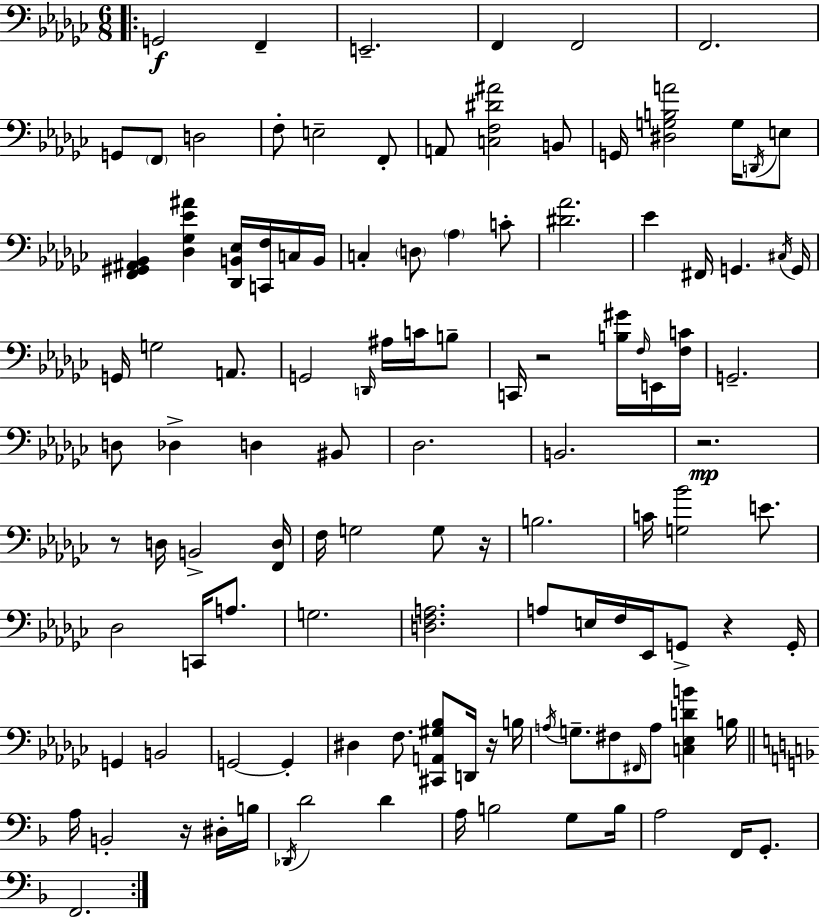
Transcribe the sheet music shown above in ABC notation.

X:1
T:
M:6/8
L:1/8
K:Ebm clef=bass
|: !f!=G,,4 !tenuto!F,,2 | !tenuto!=E,,6 | F,,2 F,,4 | F,,6 |
=G,, F,, =D,4 | .F, !tenuto!=E,4 .F,, | =A,, [=C,F,^D^A]4 =B,, | =G,,/2 [^D,=G,=B,=A]4 =G,/2 {/=D,,/2} =E, |
[F,,^G,,^A,,B,,]2 [D,_G,E^A]2 [D,,=B,,E,]/2 [=C,,F,]/2 =C,/2 =B,,/2 | .=C,2 =D, A,2 .=C | [^DA]6 | E2 ^F,,/2 =G,,3 {/^C,/2} =G,,/2 |
=G,,/2 =G,4 =A,,3/2 | =G,,4 {=D,,/2} ^A,/2 =C/2 !tenuto!=B, | =C,,/2 z4 [=B,^G]/2 {F,/2} =E,,/2 [F,=C]/2 | !tenuto!=G,,6 |
=D, !accent!_D,2 =D,2 ^B,, | D,6 | =B,,6 | !mp!z6 |
z =D,/2 !accent!=B,,4 [F,,=D,]/2 | F,/2 =G,4 =G, z/2 | =B,6 | =C/2 [=G,B]4 =E3/2 |
D,4 =C,,/2 =A,3/2 | =G,6 | [=D,F,=A,]6 | =A, =E,/2 F,/2 _E,,/2 !accent!=G,, z2 .=G,,/2 |
=G,,2 =B,,4 | =G,,4- .=G,,2 | ^D,2 F,3/2 [^C,,=A,,^G,B,] =D,,/2 z/2 =B,/2 | {/=A,/2} !tenuto!=G,3/2 ^F, {^F,,/2} =A, [=C,E,=D=B]2 =B,/2 ||
K:Dm clef=bass
A,/2 .=B,,4 z/2 .^D,/2 =B,/2 | {/_D,,/2} =D4 =D2 | A,/2 =B,4 G, =B,/2 | A,4 F,,/2 .G,,3/2 |
F,,6 :|